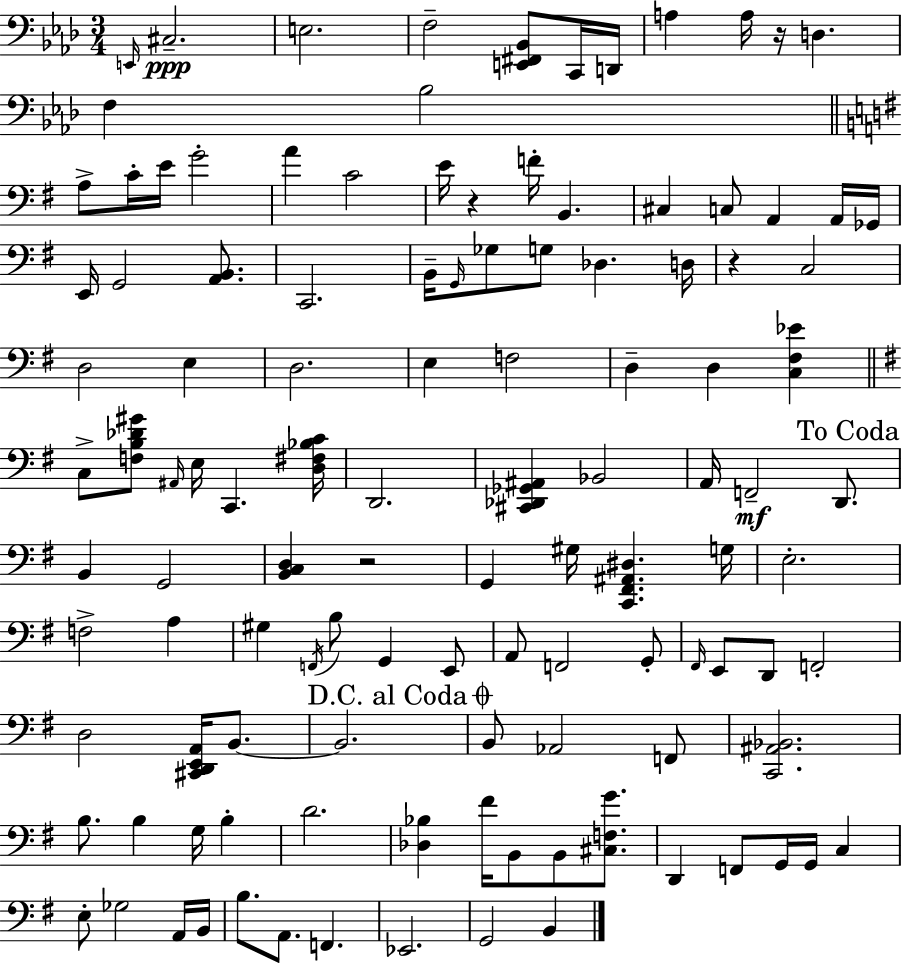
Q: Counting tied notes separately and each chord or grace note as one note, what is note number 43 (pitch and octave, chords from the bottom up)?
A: D3